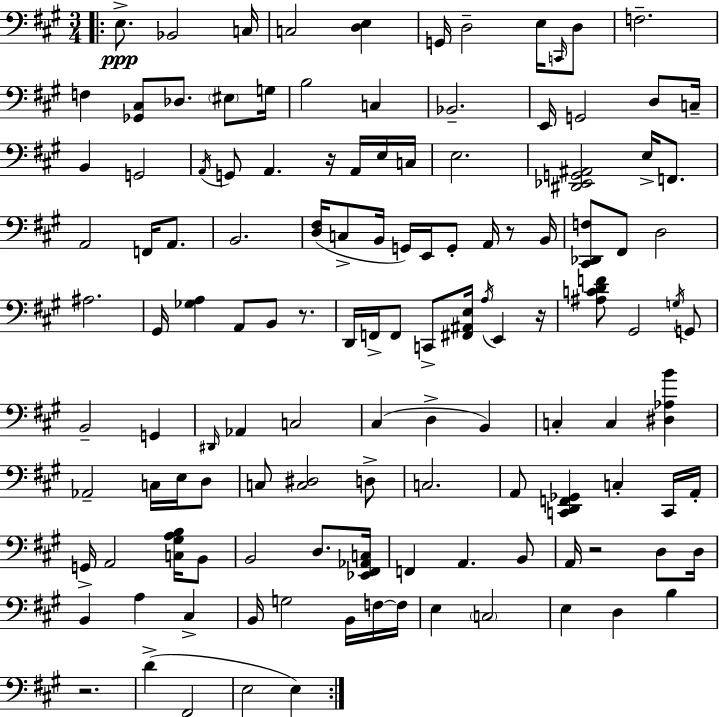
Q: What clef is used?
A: bass